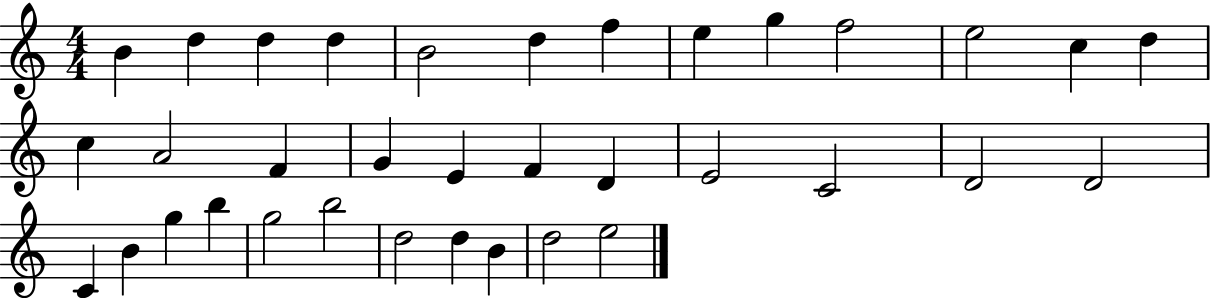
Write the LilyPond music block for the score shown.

{
  \clef treble
  \numericTimeSignature
  \time 4/4
  \key c \major
  b'4 d''4 d''4 d''4 | b'2 d''4 f''4 | e''4 g''4 f''2 | e''2 c''4 d''4 | \break c''4 a'2 f'4 | g'4 e'4 f'4 d'4 | e'2 c'2 | d'2 d'2 | \break c'4 b'4 g''4 b''4 | g''2 b''2 | d''2 d''4 b'4 | d''2 e''2 | \break \bar "|."
}